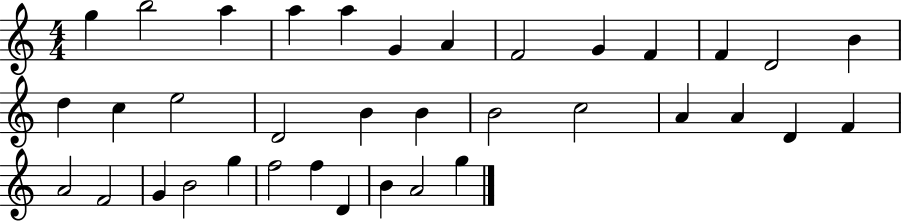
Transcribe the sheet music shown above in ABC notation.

X:1
T:
M:4/4
L:1/8
K:C
g2 b4 a2 | a2 a2 G2 A2 | F4 G2 F2 | F2 D4 B2 |
d2 c2 e4 | D4 B2 B2 | B4 c4 | A2 A2 D2 F2 |
A4 F4 | G2 B4 g2 | f4 f2 D2 | B2 A4 g2 |]